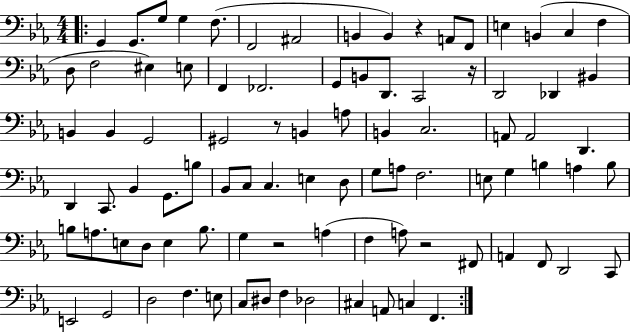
{
  \clef bass
  \numericTimeSignature
  \time 4/4
  \key ees \major
  \repeat volta 2 { \bar ".|:" g,4 g,8. g8 g4 f8.( | f,2 ais,2 | b,4 b,4) r4 a,8 f,8 | e4 b,4( c4 f4 | \break d8 f2 eis4) e8 | f,4 fes,2. | g,8 b,8 d,8. c,2 r16 | d,2 des,4 bis,4 | \break b,4 b,4 g,2 | gis,2 r8 b,4 a8 | b,4 c2. | a,8 a,2 d,4. | \break d,4 c,8. bes,4 g,8. b8 | bes,8 c8 c4. e4 d8 | g8 a8 f2. | e8 g4 b4 a4 b8 | \break b8 a8. e8 d8 e4 b8. | g4 r2 a4( | f4 a8) r2 fis,8 | a,4 f,8 d,2 c,8 | \break e,2 g,2 | d2 f4. e8 | c8 dis8 f4 des2 | cis4 a,8 c4 f,4. | \break }
}